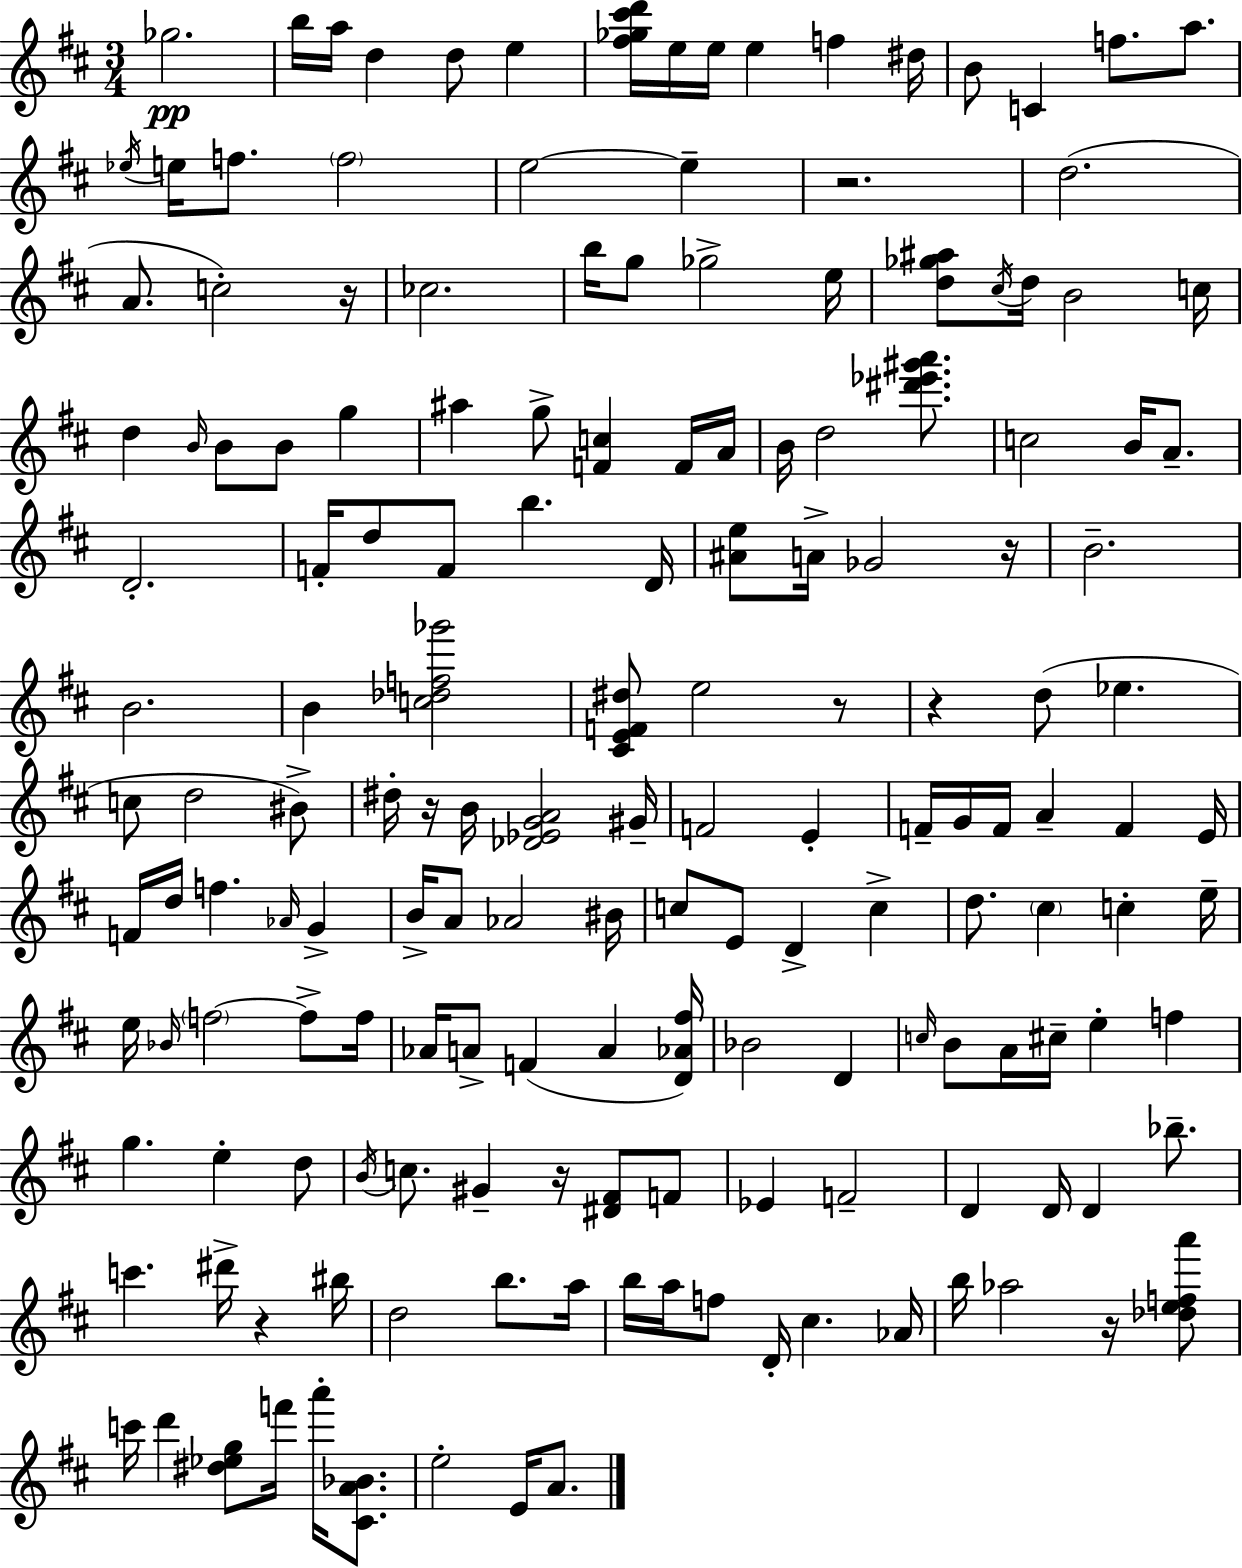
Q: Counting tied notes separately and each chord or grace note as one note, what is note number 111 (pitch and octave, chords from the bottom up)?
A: Bb4